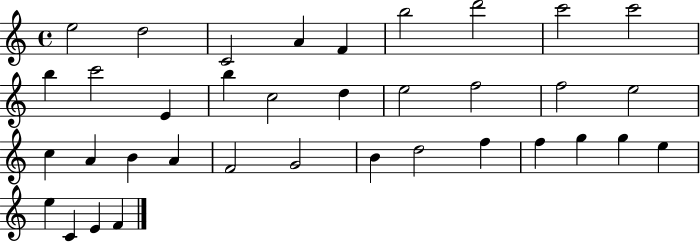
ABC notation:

X:1
T:
M:C
L:1/8
K:C
e4 d4 | C4 A2 F2 | b4 d'4 | c'4 c'4 |
b2 c'4 E2 | b2 c4 d2 | e4 f4 | f4 e4 |
c2 A2 B2 A2 | F4 G4 | B2 d4 f2 | f2 g2 g2 e2 |
e2 C2 E2 F2 |]